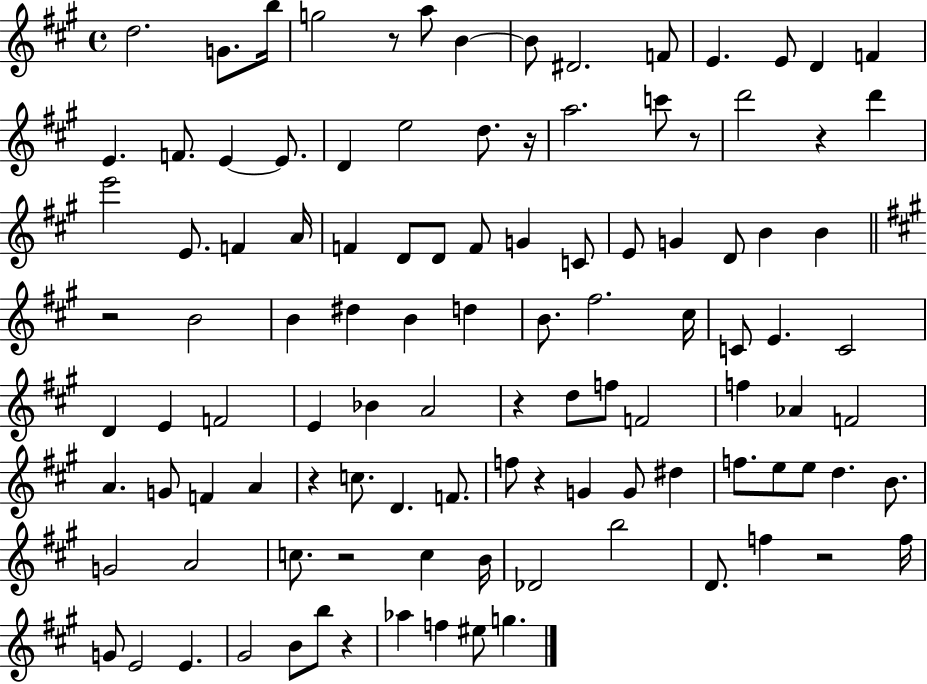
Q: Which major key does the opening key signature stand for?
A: A major